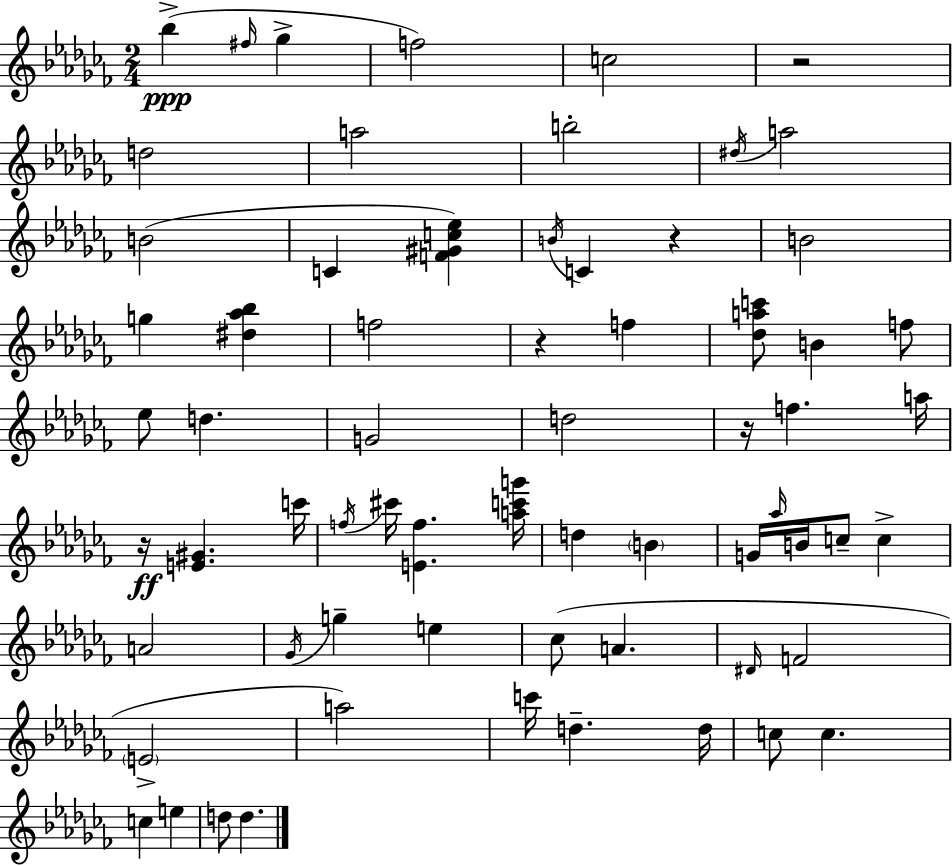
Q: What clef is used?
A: treble